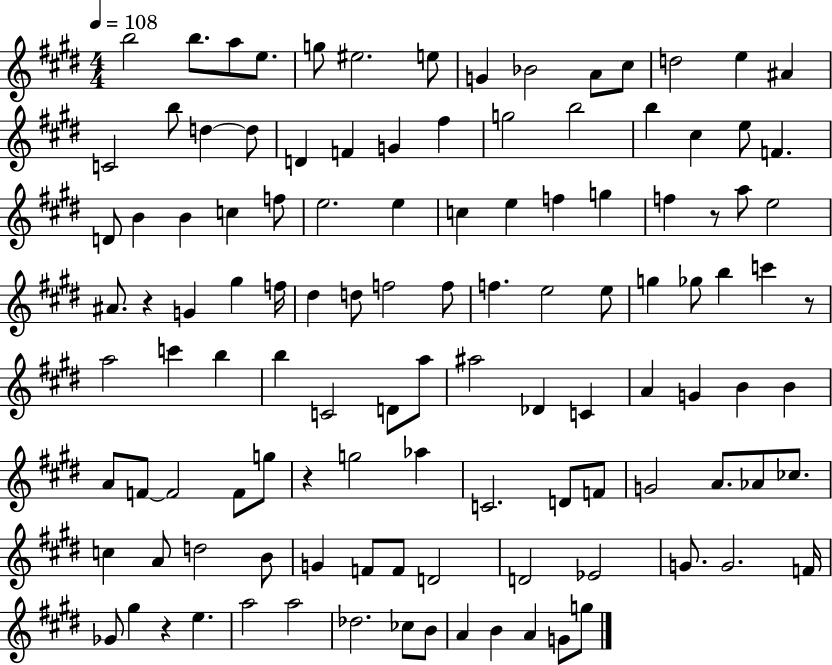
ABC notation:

X:1
T:
M:4/4
L:1/8
Q:1/4=108
K:E
b4 b3/2 a e3/2 | =g ^e6 =e | =G2 _B4 A c | =d4 e2 ^A2 |
=C4 b =d2- =d | =D2 =F2 =G2 ^f2 | =g4 b4 | b2 c2 e =F3 |
=D B2 B2 =c2 =f | e6 e2 | =c2 e2 =f2 =g2 | =f2 z a e4 |
^A3/2 z2 =G2 ^g2 =f/2 | d2 =d =f4 =f | =f3 e4 e | =g2 _g b2 =c'2 z |
a4 =c'2 b2 | b2 =C4 =D a | ^a4 _D2 =C2 | A2 =G2 B2 B2 |
A =F- =F4 =F =g | z2 =g4 _a2 | =C6 =D =F | =G4 A3/2 _A _c3/2 |
=c2 A =d4 B | =G2 =F =F =D4 | =D4 _E4 | =G3/2 =G6 =F/2 |
_G ^g2 z2 e3 | a4 a4 | _d6 _c B | A2 B2 A2 =G =g |]